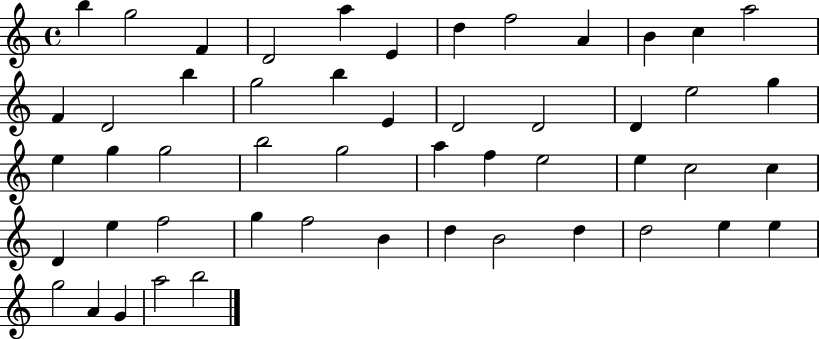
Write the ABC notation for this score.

X:1
T:
M:C
L:1/8
K:C
b2 g4 F2 | D4 a2 E2 | d2 f4 A2 | B2 c2 a4 |
F2 D4 b2 | g4 b2 E2 | D4 D4 | D2 e4 g2 |
e2 g2 g4 | b4 g4 | a2 f2 e4 | e2 c4 c2 |
D2 e2 f4 | g2 f4 B2 | d2 B4 d2 | d4 e2 e2 |
g4 A2 G2 | a4 b4 |]